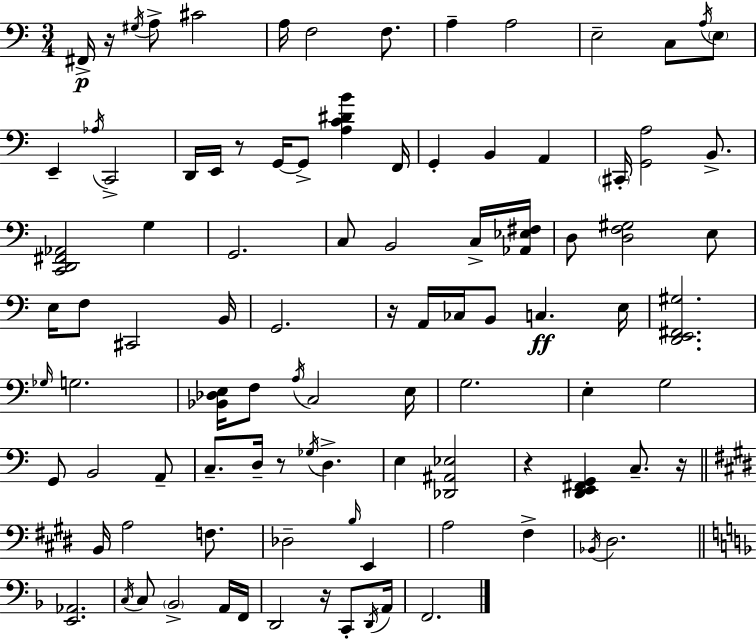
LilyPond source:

{
  \clef bass
  \numericTimeSignature
  \time 3/4
  \key a \minor
  fis,16->\p r16 \acciaccatura { gis16 } a8-> cis'2 | a16 f2 f8. | a4-- a2 | e2-- c8 \acciaccatura { a16 } \parenthesize e8 | \break e,4-- \acciaccatura { aes16 } c,2-> | d,16 e,16 r8 g,16~ g,8-> <a c' dis' b'>4 f,16 | g,4-. b,4 a,4 | \parenthesize cis,16-. <g, a>2 b,8.-> | \break <c, d, fis, aes,>2 g4 | g,2. | c8 b,2 c16-> <aes, ees fis>16 | d8 <d f gis>2 e8 | \break e16 f8 cis,2 b,16 | g,2. | r16 a,16 ces16 b,8 c4.\ff e16 | <d, e, fis, gis>2. | \break \grace { ges16 } g2. | <bes, des e>16 f8 \acciaccatura { a16 } c2 e16 | g2. | e4-. g2 | \break g,8 b,2 a,8-- | c8.-- d16-- r8 \acciaccatura { ges16 } d4.-> | e4 <des, ais, ees>2 | r4 <d, e, fis, g,>4 c8.-- r16 | \break \bar "||" \break \key e \major b,16 a2 f8. | des2-- \grace { b16 } e,4 | a2 fis4-> | \acciaccatura { bes,16 } dis2. | \break \bar "||" \break \key f \major <e, aes,>2. | \acciaccatura { c16 } c8 \parenthesize bes,2-> a,16 f,16 | d,2 r16 c,8-. \acciaccatura { d,16 } a,16 | f,2. | \break \bar "|."
}